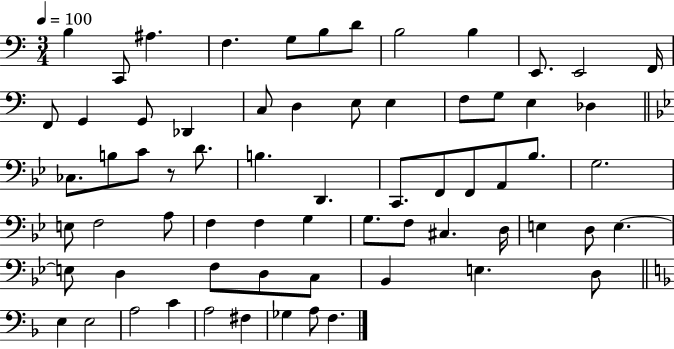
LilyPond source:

{
  \clef bass
  \numericTimeSignature
  \time 3/4
  \key c \major
  \tempo 4 = 100
  b4 c,8 ais4. | f4. g8 b8 d'8 | b2 b4 | e,8. e,2 f,16 | \break f,8 g,4 g,8 des,4 | c8 d4 e8 e4 | f8 g8 e4 des4 | \bar "||" \break \key bes \major ces8. b8 c'8 r8 d'8. | b4. d,4. | c,8. f,8 f,8 a,8 bes8. | g2. | \break e8 f2 a8 | f4 f4 g4 | g8. f8 cis4. d16 | e4 d8 e4.~ | \break e8 d4 f8 d8 c8 | bes,4 e4. d8 | \bar "||" \break \key d \minor e4 e2 | a2 c'4 | a2 fis4 | ges4 a8 f4. | \break \bar "|."
}